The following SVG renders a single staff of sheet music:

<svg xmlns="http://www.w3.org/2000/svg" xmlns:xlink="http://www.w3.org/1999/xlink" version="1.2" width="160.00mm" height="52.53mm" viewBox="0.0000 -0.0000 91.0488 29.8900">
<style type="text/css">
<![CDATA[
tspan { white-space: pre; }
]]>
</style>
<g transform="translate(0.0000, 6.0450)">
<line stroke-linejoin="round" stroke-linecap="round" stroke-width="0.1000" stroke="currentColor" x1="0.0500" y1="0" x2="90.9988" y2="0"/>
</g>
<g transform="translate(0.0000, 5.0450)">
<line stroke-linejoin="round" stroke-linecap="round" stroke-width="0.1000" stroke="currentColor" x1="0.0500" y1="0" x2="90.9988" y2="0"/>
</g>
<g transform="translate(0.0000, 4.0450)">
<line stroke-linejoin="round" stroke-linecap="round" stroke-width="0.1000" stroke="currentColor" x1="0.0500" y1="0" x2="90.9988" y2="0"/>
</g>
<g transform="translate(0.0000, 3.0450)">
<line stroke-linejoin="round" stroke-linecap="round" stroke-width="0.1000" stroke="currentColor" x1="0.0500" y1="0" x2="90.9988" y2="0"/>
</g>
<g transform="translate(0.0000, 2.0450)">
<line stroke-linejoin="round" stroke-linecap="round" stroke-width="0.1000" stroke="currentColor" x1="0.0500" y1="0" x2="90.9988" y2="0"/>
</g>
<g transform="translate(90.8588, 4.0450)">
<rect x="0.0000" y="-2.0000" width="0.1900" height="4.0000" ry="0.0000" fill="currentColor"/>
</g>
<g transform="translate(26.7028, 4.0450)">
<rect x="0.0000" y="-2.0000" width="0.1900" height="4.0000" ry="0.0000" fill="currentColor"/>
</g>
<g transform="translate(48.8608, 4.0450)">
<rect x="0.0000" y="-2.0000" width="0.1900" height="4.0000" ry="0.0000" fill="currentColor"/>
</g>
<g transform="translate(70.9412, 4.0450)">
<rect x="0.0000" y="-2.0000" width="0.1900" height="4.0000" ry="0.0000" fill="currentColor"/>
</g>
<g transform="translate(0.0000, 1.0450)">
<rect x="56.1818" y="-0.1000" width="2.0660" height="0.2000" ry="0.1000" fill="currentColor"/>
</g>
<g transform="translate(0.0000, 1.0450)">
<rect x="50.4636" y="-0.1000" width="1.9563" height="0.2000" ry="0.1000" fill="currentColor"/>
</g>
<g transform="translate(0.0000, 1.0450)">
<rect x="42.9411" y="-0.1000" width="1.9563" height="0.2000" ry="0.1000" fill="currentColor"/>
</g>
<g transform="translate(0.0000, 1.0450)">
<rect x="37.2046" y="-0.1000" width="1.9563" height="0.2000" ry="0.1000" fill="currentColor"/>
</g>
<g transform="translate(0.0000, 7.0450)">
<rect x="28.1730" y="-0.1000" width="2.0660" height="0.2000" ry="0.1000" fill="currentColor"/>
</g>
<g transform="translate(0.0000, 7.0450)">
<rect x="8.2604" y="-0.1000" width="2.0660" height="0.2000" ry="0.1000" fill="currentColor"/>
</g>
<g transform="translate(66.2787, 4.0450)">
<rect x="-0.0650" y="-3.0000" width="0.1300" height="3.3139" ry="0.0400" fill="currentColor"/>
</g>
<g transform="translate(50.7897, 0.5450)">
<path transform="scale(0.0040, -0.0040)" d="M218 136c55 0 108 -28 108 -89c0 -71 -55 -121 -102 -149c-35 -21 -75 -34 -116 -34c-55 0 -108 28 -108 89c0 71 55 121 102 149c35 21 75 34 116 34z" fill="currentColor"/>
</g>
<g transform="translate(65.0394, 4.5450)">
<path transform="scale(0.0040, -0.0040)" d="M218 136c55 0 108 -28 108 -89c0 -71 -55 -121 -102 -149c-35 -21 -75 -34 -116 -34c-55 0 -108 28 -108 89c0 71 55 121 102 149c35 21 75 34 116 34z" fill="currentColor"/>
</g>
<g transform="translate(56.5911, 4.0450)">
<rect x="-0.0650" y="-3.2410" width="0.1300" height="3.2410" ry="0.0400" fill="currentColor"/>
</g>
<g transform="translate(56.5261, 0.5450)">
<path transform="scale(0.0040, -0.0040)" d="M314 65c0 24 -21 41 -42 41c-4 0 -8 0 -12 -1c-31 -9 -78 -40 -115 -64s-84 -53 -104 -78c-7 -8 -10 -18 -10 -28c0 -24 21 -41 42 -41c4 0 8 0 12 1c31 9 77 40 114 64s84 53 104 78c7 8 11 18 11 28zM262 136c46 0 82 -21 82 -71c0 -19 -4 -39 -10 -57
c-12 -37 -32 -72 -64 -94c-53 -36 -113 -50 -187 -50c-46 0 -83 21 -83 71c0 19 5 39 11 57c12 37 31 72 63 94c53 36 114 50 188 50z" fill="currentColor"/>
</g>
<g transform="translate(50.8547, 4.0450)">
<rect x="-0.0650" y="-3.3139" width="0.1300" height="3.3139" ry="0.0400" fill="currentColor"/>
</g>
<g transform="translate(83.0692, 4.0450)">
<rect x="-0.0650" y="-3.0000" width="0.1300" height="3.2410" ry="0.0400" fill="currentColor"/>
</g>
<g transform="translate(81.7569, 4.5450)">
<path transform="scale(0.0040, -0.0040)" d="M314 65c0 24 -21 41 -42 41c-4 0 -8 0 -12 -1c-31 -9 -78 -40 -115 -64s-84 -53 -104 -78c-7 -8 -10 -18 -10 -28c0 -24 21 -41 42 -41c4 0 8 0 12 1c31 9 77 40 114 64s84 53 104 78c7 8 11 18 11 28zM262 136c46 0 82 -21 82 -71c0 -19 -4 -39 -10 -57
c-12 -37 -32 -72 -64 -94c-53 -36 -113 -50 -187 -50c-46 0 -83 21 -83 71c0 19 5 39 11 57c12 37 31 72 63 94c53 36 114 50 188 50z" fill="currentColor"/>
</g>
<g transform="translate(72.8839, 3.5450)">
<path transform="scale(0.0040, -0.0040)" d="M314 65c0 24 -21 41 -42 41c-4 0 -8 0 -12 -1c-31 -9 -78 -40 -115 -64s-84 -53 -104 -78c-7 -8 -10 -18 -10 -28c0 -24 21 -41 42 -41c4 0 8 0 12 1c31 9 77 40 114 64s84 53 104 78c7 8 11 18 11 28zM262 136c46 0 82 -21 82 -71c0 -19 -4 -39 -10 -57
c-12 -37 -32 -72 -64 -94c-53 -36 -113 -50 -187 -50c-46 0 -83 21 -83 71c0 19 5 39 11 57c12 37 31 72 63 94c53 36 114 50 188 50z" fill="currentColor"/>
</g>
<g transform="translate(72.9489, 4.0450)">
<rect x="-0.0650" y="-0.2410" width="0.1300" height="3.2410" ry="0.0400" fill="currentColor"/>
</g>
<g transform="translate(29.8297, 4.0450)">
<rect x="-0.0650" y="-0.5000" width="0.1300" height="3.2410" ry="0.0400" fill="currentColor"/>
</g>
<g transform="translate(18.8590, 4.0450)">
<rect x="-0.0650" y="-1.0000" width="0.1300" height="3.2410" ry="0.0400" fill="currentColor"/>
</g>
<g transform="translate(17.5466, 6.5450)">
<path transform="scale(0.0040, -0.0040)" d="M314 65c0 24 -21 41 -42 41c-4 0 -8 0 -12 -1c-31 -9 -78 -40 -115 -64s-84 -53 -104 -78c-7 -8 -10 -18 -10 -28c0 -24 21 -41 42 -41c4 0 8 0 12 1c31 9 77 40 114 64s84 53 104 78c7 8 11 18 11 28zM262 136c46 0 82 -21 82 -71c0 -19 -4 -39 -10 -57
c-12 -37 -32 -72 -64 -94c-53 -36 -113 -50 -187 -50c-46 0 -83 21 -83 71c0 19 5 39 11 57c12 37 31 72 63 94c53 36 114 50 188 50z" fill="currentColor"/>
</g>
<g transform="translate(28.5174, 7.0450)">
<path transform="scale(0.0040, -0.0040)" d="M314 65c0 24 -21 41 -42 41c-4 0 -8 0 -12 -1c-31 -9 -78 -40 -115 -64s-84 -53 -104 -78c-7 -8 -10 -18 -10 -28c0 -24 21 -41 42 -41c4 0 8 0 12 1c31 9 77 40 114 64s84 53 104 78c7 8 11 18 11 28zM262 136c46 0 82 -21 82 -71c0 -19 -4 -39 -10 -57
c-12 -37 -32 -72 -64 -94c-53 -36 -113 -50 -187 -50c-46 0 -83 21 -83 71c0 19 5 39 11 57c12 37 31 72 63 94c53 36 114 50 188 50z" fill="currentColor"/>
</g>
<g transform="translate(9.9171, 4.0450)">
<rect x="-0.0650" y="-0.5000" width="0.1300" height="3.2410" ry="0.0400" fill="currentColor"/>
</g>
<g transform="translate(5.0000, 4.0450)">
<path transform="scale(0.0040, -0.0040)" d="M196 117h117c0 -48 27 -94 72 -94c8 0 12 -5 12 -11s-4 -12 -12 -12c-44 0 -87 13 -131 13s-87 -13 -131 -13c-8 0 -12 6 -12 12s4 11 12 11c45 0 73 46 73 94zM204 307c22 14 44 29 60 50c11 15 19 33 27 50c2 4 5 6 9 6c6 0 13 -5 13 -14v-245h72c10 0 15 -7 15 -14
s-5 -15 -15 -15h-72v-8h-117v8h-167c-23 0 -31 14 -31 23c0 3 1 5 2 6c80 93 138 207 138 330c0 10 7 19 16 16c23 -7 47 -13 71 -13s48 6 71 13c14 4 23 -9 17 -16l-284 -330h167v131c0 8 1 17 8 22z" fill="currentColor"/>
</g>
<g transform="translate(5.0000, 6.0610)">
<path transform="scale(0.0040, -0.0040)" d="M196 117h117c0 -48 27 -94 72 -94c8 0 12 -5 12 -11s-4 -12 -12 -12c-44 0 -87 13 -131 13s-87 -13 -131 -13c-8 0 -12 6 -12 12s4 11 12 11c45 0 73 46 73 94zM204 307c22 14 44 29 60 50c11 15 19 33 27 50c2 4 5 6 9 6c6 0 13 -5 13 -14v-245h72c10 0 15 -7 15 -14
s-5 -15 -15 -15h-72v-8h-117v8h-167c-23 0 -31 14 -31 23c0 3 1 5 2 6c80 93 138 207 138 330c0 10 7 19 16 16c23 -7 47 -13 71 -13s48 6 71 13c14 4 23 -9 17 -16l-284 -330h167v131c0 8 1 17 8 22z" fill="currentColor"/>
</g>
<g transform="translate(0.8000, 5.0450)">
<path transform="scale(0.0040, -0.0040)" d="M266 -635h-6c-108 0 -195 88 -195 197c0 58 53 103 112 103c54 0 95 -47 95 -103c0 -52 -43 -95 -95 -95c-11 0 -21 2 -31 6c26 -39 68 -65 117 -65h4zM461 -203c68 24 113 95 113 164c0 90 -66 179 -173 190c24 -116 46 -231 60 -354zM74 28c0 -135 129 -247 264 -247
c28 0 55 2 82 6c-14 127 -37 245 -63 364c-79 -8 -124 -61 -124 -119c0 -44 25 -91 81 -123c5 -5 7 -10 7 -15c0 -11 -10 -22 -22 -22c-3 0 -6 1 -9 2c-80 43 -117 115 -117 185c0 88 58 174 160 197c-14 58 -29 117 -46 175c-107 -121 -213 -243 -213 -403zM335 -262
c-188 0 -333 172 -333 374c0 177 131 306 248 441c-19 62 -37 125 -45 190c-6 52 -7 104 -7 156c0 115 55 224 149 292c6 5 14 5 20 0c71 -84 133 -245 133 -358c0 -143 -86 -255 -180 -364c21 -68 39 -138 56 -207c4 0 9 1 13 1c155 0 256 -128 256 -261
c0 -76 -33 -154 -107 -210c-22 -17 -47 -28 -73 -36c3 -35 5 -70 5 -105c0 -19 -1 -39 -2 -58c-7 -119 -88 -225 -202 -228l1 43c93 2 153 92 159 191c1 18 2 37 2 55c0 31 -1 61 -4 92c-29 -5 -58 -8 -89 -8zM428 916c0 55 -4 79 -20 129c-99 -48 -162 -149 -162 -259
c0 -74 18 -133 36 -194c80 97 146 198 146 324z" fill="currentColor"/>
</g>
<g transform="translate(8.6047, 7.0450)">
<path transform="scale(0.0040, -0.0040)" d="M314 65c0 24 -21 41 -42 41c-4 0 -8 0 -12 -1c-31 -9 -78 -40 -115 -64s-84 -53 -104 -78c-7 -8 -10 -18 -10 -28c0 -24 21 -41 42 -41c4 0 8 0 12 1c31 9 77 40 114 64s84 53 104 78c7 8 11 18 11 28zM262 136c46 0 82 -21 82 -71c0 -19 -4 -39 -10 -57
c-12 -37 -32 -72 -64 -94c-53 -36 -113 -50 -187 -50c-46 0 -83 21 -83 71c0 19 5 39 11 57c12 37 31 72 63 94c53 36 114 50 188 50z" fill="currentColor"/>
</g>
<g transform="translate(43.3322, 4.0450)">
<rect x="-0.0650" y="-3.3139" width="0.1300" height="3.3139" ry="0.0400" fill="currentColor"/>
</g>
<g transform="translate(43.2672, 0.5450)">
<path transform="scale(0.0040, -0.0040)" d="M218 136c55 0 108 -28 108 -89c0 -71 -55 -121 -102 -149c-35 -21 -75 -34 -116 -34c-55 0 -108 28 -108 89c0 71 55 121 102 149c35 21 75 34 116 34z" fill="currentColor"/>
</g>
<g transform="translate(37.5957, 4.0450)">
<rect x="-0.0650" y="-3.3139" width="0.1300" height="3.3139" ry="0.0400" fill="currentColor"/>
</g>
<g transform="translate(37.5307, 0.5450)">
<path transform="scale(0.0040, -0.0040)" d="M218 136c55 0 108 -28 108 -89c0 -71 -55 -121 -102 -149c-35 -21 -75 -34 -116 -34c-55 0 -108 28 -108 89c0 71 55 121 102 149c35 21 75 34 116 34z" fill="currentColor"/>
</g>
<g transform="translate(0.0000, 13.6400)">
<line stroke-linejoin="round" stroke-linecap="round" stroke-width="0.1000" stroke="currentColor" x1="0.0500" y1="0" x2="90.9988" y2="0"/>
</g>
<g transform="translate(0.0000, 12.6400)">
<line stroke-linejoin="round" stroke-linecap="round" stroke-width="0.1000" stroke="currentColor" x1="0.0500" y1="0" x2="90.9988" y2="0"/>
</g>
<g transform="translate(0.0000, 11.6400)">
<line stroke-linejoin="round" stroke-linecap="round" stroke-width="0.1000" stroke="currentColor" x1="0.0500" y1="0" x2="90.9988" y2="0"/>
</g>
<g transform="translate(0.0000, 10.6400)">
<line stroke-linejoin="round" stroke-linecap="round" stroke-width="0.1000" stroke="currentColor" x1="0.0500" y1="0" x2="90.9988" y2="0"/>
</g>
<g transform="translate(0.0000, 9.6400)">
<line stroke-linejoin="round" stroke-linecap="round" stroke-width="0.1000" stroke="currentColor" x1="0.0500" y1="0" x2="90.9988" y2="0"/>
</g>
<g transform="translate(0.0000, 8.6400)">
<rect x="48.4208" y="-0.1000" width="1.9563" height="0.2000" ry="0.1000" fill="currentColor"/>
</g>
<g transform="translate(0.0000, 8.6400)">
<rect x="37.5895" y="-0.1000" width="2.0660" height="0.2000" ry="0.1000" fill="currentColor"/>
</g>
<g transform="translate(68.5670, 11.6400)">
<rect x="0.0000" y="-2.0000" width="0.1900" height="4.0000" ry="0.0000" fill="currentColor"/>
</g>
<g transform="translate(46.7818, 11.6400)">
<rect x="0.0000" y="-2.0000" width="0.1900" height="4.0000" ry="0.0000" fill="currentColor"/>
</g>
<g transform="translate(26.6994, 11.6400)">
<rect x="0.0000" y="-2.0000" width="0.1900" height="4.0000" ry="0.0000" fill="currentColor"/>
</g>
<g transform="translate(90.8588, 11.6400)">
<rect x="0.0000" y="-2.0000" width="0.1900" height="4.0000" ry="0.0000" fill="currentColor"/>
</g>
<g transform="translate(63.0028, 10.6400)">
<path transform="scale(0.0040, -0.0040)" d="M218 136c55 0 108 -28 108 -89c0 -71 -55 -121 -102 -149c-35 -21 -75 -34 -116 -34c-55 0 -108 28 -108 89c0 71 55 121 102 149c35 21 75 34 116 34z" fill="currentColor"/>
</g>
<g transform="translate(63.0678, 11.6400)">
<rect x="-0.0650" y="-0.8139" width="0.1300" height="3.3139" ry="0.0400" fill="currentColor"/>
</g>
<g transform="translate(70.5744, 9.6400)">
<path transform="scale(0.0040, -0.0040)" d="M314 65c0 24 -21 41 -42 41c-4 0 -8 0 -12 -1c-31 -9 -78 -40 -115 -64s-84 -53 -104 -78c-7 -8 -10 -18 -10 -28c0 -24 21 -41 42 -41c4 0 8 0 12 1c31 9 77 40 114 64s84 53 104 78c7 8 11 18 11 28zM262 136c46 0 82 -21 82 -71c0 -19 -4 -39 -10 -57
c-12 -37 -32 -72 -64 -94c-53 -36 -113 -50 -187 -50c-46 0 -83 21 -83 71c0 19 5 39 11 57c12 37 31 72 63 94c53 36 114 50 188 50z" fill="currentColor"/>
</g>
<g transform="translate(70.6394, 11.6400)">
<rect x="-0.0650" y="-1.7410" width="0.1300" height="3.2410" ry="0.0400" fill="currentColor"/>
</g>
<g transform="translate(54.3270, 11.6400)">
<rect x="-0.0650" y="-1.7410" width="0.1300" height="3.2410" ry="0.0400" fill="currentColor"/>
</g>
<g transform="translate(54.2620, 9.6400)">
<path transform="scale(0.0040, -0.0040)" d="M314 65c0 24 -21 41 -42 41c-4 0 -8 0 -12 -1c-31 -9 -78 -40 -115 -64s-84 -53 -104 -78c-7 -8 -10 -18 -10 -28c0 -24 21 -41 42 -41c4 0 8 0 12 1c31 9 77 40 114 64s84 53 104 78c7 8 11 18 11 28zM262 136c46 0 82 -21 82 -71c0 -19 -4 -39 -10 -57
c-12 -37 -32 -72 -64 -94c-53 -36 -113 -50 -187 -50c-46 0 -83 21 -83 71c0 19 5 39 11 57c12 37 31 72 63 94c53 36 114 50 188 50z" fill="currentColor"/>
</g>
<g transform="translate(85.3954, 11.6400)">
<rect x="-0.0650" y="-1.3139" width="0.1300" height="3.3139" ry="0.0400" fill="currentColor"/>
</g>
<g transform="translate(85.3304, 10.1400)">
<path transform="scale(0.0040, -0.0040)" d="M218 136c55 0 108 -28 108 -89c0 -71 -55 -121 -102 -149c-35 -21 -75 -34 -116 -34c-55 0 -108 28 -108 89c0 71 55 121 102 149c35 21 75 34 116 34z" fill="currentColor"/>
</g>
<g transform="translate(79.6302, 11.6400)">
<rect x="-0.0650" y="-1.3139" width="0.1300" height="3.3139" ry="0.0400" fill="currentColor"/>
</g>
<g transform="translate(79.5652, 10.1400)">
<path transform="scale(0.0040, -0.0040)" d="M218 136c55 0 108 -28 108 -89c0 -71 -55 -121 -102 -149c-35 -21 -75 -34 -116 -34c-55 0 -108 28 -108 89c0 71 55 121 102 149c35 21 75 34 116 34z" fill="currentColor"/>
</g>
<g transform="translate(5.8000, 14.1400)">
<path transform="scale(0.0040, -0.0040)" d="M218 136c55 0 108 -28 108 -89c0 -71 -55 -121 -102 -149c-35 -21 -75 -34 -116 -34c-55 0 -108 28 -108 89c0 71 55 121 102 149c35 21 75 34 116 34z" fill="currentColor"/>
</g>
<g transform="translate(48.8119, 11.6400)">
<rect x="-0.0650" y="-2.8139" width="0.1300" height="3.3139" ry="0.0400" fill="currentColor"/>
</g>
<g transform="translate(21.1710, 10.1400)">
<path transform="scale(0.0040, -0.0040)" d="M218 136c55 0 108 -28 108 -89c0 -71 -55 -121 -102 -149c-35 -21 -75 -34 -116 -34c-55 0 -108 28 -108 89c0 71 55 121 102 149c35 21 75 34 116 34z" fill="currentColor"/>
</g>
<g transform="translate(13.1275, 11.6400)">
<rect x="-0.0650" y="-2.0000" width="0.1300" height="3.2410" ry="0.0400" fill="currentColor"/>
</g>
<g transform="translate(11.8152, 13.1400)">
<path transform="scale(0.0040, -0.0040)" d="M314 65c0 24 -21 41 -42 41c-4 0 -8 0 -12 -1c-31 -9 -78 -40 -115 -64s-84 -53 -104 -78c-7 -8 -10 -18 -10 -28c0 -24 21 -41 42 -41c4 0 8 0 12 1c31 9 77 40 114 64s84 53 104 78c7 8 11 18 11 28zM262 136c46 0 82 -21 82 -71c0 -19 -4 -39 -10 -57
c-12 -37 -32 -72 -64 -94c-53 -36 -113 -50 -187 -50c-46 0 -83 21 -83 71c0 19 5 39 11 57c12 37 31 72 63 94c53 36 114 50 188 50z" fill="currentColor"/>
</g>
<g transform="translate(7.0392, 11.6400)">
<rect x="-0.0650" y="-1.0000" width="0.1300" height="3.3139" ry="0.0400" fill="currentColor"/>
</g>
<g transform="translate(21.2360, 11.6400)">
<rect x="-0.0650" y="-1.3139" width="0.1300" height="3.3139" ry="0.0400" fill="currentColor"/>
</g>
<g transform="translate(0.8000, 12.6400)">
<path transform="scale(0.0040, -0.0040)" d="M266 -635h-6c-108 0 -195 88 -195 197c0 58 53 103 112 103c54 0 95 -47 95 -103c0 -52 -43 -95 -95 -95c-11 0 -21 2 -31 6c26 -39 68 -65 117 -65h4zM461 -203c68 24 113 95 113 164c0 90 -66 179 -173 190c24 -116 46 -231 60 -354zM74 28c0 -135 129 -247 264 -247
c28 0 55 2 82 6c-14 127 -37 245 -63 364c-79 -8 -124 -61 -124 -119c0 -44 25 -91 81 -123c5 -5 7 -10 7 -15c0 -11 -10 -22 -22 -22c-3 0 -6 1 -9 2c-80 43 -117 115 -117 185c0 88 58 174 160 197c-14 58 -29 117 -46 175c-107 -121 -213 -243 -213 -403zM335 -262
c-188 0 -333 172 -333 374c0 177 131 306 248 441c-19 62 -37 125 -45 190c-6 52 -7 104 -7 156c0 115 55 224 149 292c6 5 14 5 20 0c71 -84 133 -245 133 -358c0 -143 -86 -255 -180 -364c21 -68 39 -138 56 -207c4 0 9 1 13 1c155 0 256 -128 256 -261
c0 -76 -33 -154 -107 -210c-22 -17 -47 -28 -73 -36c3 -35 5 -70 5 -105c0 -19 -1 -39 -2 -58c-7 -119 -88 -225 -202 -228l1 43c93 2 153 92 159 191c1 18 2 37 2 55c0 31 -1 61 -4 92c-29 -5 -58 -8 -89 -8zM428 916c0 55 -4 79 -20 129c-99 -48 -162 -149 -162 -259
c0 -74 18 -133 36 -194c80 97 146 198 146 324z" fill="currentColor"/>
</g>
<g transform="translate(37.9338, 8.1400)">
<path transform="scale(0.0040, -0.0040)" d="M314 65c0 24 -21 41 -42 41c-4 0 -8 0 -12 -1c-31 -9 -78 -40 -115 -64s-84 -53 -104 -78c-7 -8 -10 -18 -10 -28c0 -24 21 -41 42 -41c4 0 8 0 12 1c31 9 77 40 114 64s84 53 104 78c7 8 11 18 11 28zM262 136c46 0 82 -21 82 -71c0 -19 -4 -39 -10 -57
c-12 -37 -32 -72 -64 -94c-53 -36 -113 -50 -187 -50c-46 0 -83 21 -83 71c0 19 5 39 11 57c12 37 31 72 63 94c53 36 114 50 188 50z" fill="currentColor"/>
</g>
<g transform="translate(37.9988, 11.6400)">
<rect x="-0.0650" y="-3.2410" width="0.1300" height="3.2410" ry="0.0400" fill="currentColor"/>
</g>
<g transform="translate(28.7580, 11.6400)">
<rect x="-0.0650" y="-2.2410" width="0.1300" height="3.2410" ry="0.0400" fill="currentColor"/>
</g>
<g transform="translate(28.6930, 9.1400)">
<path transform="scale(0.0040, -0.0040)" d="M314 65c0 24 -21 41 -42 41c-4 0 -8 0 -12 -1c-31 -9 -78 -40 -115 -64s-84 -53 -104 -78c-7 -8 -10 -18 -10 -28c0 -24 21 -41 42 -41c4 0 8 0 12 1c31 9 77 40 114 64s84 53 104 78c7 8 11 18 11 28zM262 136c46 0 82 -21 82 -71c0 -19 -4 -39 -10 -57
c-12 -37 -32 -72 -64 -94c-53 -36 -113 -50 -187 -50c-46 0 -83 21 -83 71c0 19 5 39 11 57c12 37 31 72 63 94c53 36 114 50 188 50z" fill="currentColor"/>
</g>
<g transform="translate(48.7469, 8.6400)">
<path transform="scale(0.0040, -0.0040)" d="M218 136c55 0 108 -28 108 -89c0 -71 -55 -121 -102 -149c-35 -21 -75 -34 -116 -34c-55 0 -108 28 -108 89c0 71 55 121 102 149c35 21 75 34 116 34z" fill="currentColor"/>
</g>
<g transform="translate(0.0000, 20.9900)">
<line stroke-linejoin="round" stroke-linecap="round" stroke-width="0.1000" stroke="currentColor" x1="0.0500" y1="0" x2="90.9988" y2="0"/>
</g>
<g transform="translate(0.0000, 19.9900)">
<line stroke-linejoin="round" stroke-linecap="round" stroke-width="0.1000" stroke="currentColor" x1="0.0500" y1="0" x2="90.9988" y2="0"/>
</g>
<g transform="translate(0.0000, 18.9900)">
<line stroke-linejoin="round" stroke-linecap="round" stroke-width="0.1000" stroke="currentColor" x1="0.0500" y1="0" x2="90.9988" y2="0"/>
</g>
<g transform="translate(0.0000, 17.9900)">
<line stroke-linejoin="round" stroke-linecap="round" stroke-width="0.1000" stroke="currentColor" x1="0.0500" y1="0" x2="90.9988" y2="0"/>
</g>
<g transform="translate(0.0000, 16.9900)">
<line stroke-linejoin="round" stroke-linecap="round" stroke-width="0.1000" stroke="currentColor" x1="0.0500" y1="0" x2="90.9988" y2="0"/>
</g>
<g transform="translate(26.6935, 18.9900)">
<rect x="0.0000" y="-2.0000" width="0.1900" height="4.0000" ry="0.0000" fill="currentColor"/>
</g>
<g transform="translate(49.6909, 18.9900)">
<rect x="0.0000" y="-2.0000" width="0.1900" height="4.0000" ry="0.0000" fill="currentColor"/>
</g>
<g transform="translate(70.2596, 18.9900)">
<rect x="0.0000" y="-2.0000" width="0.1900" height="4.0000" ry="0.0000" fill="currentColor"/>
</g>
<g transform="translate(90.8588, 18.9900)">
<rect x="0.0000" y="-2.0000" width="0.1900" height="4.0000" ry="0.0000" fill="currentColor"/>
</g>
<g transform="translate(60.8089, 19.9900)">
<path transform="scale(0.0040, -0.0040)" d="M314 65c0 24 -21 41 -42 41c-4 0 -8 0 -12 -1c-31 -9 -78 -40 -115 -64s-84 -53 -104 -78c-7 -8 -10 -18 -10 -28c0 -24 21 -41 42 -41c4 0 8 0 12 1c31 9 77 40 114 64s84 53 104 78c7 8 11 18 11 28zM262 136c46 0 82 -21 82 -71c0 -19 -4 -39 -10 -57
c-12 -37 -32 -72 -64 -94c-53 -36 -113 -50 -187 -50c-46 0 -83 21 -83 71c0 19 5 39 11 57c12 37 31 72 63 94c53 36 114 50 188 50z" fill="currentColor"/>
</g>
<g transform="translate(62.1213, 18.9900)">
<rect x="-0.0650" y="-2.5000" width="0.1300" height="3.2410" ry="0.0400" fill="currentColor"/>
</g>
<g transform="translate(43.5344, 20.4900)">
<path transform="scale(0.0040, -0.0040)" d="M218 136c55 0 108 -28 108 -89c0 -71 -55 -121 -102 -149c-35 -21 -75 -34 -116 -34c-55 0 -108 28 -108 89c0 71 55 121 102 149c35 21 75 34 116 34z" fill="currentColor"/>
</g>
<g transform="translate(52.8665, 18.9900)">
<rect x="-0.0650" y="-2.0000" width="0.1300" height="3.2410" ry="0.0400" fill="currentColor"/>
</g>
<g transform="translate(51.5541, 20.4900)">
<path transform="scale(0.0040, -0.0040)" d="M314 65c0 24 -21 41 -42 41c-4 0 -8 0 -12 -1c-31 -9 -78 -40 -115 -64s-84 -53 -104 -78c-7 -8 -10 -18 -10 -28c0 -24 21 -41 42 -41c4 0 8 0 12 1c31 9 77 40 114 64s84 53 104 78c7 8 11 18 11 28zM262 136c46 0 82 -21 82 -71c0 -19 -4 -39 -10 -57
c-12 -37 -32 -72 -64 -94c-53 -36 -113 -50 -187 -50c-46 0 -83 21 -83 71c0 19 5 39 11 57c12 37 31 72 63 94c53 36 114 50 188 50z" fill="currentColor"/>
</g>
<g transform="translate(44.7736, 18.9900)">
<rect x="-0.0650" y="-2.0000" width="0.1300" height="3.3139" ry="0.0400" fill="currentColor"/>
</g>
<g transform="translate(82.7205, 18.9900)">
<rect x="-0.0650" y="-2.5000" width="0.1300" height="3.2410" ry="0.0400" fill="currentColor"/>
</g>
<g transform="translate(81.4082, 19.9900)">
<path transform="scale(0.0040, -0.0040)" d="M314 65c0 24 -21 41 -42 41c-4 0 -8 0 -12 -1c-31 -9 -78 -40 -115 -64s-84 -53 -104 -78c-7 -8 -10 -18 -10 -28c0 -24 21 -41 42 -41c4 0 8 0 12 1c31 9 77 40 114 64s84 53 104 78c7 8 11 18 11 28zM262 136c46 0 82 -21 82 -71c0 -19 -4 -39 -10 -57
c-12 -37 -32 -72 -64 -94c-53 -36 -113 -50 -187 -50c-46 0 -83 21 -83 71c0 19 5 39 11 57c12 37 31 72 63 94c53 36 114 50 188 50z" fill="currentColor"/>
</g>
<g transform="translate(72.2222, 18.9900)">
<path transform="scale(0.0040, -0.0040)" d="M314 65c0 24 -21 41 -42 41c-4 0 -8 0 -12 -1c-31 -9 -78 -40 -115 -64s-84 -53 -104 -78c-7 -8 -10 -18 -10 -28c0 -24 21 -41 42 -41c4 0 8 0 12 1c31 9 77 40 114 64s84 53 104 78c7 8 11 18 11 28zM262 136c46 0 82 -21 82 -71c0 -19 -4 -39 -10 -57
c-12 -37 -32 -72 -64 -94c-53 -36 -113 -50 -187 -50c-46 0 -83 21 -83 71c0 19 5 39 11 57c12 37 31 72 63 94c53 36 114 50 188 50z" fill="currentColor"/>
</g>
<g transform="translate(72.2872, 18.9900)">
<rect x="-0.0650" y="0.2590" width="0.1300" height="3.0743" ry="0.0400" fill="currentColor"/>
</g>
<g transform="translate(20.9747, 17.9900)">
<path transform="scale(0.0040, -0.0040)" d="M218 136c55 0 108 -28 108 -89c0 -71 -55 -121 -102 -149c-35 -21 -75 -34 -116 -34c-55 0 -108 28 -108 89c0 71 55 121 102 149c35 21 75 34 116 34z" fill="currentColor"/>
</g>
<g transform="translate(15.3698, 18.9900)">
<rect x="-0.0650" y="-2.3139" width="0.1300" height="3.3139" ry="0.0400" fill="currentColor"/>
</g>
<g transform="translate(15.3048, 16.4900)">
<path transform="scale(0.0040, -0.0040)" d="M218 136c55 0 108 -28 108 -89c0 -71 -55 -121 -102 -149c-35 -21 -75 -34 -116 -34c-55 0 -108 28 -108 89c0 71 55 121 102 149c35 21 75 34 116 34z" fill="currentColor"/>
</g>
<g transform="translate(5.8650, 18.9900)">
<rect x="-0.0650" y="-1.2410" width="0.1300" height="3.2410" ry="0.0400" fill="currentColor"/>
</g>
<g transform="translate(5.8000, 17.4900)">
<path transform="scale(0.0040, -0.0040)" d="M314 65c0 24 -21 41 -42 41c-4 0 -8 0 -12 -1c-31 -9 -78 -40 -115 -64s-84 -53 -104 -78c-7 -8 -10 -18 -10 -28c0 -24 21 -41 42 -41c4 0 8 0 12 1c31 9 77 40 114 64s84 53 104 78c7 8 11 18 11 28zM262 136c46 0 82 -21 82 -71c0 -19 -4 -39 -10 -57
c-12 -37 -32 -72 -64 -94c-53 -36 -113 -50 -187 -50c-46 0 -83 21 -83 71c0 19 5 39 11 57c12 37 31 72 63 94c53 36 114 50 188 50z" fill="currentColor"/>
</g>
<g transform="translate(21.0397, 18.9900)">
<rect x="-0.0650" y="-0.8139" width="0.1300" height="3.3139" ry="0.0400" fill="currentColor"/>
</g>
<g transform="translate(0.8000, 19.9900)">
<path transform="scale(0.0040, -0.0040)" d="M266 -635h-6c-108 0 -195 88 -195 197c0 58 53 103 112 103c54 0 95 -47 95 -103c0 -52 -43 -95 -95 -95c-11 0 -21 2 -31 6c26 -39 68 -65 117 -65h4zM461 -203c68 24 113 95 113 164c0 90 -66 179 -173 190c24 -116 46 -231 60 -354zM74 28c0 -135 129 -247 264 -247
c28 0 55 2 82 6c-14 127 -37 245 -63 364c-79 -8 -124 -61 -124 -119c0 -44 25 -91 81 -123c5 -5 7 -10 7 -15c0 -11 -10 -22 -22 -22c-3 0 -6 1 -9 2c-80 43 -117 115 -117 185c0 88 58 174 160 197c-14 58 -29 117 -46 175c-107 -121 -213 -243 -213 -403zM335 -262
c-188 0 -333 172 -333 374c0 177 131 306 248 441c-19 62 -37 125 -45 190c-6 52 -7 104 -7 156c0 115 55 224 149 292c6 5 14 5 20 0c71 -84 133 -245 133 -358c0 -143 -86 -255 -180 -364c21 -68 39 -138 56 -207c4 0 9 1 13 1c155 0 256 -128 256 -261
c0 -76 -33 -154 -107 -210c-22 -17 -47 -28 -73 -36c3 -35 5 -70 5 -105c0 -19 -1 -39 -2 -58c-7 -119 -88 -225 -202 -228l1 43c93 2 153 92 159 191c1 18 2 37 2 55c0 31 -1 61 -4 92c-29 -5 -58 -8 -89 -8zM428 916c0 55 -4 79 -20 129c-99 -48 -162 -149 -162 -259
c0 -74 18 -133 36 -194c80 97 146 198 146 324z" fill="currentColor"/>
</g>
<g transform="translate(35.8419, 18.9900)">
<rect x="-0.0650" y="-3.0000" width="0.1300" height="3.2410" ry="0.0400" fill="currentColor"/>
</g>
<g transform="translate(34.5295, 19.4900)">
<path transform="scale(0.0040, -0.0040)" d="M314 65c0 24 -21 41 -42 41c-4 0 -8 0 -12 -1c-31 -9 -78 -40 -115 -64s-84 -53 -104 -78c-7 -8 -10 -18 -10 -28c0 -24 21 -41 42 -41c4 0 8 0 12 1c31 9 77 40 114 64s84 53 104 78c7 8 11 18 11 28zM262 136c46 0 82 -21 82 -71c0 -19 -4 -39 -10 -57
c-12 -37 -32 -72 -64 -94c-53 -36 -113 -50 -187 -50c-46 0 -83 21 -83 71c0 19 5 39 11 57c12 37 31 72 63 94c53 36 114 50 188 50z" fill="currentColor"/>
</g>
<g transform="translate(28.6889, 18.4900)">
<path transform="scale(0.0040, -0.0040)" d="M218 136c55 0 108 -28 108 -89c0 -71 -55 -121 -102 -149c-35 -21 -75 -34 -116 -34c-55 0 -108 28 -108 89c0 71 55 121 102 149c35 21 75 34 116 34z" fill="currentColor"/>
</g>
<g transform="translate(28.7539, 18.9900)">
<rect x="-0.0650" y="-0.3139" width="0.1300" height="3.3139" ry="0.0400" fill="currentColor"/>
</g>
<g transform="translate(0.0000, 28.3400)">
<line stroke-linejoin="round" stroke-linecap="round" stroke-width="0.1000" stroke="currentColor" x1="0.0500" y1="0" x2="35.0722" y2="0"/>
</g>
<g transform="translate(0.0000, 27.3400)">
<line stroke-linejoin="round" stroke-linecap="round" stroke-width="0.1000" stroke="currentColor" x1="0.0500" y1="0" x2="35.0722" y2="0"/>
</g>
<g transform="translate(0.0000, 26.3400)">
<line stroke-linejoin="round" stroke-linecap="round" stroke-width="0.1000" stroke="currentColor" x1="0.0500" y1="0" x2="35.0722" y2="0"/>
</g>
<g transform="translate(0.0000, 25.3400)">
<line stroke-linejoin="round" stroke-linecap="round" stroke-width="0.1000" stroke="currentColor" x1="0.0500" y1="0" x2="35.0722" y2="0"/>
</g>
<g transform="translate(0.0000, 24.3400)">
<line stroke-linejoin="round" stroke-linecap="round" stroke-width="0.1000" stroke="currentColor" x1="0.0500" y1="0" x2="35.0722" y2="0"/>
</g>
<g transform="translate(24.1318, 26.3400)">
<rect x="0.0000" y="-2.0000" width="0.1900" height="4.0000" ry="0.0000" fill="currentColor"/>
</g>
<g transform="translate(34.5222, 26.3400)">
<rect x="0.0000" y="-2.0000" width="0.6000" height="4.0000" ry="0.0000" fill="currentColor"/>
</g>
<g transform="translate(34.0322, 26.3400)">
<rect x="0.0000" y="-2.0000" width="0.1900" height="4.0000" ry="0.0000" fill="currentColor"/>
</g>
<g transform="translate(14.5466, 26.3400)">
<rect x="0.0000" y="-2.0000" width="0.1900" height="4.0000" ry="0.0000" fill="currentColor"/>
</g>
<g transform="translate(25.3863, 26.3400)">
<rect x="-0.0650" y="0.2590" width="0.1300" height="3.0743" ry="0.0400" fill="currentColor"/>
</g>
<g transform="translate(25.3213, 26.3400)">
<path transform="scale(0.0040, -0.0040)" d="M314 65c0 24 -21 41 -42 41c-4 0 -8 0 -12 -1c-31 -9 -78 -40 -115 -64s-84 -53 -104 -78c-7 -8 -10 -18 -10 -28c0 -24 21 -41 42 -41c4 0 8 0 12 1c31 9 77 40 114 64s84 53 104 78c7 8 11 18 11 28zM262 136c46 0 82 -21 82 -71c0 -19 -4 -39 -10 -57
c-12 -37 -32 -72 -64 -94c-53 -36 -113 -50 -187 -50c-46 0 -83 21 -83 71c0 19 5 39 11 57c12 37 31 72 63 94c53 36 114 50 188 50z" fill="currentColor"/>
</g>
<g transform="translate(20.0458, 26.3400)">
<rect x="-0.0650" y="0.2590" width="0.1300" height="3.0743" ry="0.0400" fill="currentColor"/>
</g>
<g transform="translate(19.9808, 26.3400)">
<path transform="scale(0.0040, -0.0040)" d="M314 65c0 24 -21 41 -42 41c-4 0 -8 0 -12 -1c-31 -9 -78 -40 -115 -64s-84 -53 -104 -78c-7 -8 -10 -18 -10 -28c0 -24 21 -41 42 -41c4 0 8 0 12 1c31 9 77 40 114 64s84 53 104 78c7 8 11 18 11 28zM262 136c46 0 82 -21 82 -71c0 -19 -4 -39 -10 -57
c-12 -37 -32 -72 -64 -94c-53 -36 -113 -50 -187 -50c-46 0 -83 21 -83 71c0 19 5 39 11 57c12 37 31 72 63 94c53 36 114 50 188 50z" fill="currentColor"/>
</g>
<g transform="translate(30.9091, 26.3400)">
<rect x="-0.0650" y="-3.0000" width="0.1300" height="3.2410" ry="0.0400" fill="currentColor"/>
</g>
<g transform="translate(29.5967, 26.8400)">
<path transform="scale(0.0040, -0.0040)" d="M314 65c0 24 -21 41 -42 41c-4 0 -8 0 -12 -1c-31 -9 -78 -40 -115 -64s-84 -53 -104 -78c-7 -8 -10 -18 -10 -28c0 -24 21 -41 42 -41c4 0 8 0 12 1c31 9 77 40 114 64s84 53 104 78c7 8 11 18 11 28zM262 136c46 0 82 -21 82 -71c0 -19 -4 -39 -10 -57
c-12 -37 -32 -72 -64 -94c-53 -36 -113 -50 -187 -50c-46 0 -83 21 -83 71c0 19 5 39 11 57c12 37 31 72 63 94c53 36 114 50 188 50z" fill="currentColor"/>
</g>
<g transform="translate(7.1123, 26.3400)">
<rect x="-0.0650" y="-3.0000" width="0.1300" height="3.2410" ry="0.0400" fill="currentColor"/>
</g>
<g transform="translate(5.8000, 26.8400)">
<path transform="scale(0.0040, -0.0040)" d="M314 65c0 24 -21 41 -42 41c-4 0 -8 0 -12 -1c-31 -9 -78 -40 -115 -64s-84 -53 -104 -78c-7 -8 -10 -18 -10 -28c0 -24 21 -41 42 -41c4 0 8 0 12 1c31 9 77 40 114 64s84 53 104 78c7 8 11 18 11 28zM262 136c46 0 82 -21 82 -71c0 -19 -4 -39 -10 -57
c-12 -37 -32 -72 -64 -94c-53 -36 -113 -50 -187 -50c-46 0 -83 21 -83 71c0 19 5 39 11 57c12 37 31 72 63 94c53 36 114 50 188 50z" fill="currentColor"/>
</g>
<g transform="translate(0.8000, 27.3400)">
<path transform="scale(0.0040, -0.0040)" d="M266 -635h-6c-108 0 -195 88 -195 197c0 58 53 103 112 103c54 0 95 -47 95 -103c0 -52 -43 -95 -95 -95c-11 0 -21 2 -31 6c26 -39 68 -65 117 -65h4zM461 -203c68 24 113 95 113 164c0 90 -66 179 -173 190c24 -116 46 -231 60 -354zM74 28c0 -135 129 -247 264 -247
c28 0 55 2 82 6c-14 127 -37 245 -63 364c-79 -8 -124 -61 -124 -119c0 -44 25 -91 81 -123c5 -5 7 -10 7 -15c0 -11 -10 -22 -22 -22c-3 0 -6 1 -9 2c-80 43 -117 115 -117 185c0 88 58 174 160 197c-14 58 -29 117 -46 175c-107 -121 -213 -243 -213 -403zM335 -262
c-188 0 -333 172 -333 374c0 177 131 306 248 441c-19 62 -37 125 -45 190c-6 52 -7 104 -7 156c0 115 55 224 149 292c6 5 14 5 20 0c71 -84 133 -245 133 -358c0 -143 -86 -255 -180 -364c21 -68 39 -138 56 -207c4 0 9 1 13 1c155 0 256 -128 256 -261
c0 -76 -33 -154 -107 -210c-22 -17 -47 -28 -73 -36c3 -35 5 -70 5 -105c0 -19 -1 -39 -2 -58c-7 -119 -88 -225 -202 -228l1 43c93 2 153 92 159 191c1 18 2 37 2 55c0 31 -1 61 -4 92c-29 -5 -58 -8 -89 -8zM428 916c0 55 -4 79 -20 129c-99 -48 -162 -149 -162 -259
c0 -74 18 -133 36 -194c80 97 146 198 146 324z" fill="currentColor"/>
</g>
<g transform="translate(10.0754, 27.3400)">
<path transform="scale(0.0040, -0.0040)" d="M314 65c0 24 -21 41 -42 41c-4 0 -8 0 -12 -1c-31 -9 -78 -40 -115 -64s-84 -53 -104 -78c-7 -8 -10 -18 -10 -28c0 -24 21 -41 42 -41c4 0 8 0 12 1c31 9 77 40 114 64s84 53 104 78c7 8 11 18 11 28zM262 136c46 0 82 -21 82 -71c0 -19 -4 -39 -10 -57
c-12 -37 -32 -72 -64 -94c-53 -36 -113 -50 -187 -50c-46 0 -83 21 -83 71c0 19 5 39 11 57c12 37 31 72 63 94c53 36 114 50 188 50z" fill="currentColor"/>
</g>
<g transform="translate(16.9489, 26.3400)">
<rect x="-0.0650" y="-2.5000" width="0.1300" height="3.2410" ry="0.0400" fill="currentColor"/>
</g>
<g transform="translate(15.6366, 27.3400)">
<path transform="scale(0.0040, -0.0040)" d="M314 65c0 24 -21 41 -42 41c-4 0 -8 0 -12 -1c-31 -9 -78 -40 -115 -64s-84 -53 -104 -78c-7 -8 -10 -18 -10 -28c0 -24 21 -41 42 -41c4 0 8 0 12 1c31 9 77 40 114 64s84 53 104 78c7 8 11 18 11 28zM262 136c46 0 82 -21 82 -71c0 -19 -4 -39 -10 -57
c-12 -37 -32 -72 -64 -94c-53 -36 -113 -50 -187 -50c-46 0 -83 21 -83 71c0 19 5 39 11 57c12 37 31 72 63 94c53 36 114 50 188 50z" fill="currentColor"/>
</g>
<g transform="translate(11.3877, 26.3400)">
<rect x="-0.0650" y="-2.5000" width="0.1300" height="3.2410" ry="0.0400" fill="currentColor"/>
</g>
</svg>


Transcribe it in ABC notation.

X:1
T:
M:4/4
L:1/8
K:C
C4 D4 | C4 b2 b2 | b2 b4 A2 | c4 A4 |
D2 F4 e2 | g4 b4 | a2 f4 d2 | f4 e2 e2 |
e4 g2 d2 | c2 A4 F2 | F4 G4 | B4 G4 |
A4 G4 | G4 B4 | B4 A4 |]